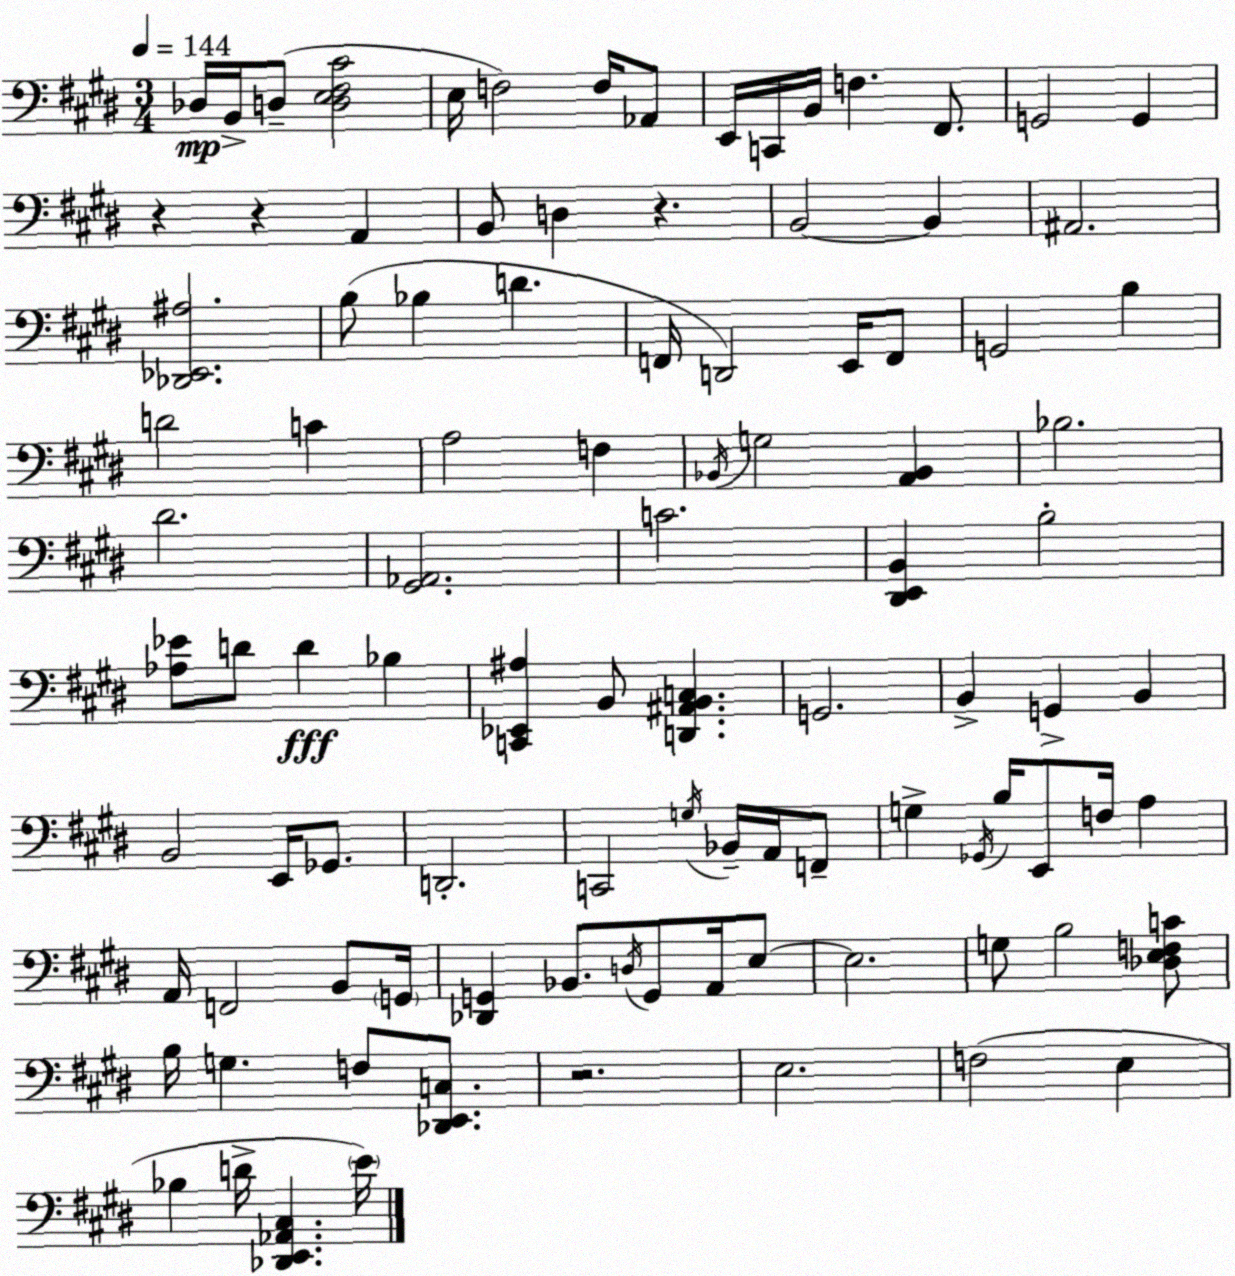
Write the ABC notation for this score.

X:1
T:
M:3/4
L:1/8
Q:1/4=144
K:E clef=bass
!mp!_D,/2 !accent!B,,/2 (!tenuto!=D, [=D,E,F,C]4 | E,/2 =F,4) =F,/2 _A,, | E,,/2 =C,,/2 B,,/2 =F,3 ^F,,3/2 | =G,,4 =G,,2 |
z2 z2 A,,2 | B,, =D,2 z3 | B,,4- B,,2 | ^A,,6 |
[_D,,_E,,^A,]6 | (B, _B,2 =D3 | =F,,/2 =D,,4) E,,/2 =F,, | =G,,4 B,2 |
=D4 =C2 | A,4 =F,2 | {/_B,,/2} =G,4 [A,,_B,,]2 | _B,6 |
D6 | [G,,_A,,]6 | =C6 | [D,,E,,B,,]2 .B,4 |
[_A,_E] =D !fff!=D2 _B,2 | [=C,,_E,,^A,]2 B,, [=D,,^A,,B,,=C,]3 | =G,,6 | !accent!B,,2 !accent!=G,,2 B,,2 |
B,,4 E,,/2 _G,,3/2 | .=D,,6 | =C,,4 {/=G,/2} !tenuto!_B,,/2 A,,/2 !tenuto!=F,, | !accent!=G,2 {/_G,,/2} B,/2 E,, =F,/2 A,2 |
A,,/2 =F,,4 B,, =G,,/2 | [_D,,=G,,]2 _B,,3/2 {/=D,/2} =G,, A,,/2 E,- | E,6 | =G, B,4 [_D,E,=F,=C] |
B,/2 =G,3 =F, [_D,,E,,=C,]3/2 | z6 | E,6 | (=F,4 E,2 |
_B,2 !accent!=D/2 [_D,,E,,_A,,C,]3 E/2) |]